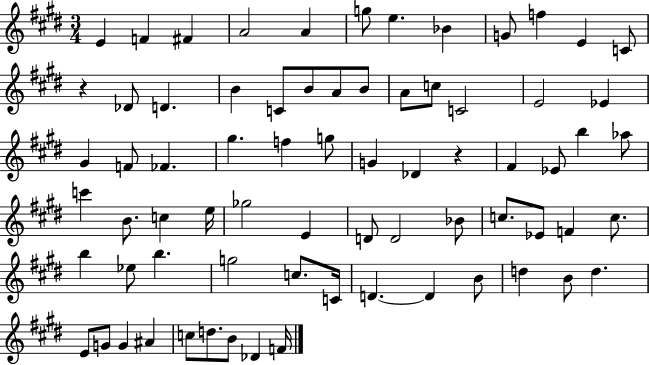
E4/q F4/q F#4/q A4/h A4/q G5/e E5/q. Bb4/q G4/e F5/q E4/q C4/e R/q Db4/e D4/q. B4/q C4/e B4/e A4/e B4/e A4/e C5/e C4/h E4/h Eb4/q G#4/q F4/e Fb4/q. G#5/q. F5/q G5/e G4/q Db4/q R/q F#4/q Eb4/e B5/q Ab5/e C6/q B4/e. C5/q E5/s Gb5/h E4/q D4/e D4/h Bb4/e C5/e. Eb4/e F4/q C5/e. B5/q Eb5/e B5/q. G5/h C5/e. C4/s D4/q. D4/q B4/e D5/q B4/e D5/q. E4/e G4/e G4/q A#4/q C5/e D5/e. B4/e Db4/q F4/s